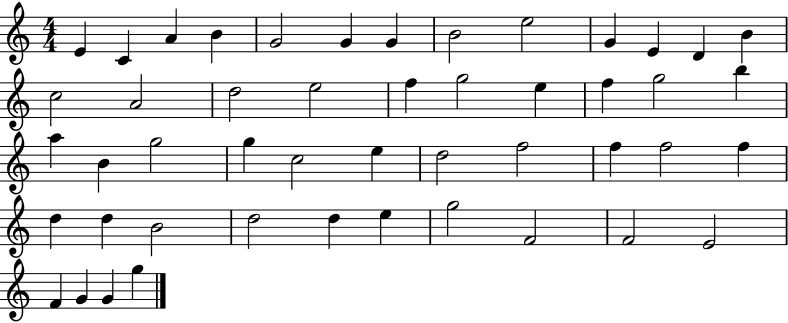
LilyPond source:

{
  \clef treble
  \numericTimeSignature
  \time 4/4
  \key c \major
  e'4 c'4 a'4 b'4 | g'2 g'4 g'4 | b'2 e''2 | g'4 e'4 d'4 b'4 | \break c''2 a'2 | d''2 e''2 | f''4 g''2 e''4 | f''4 g''2 b''4 | \break a''4 b'4 g''2 | g''4 c''2 e''4 | d''2 f''2 | f''4 f''2 f''4 | \break d''4 d''4 b'2 | d''2 d''4 e''4 | g''2 f'2 | f'2 e'2 | \break f'4 g'4 g'4 g''4 | \bar "|."
}